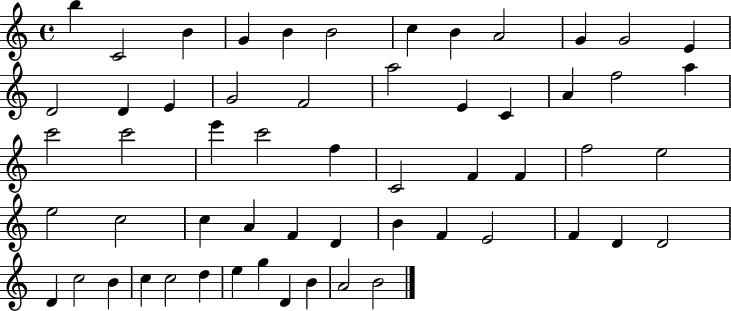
X:1
T:
M:C
L:1/8
K:C
b2 C4 B2 | G2 B2 B4 | c2 B2 A4 | G2 G4 E2 |
D4 D2 E2 | G4 F4 | a4 E2 C2 | A2 f4 a2 |
c'4 c'4 | e'2 c'4 f2 | C4 F2 F2 | f4 e4 |
e4 c4 | c2 A2 F2 D2 | B2 F2 E4 | F2 D2 D4 |
D2 c4 B2 | c2 c4 d2 | e2 g2 D2 B2 | A4 B4 |]